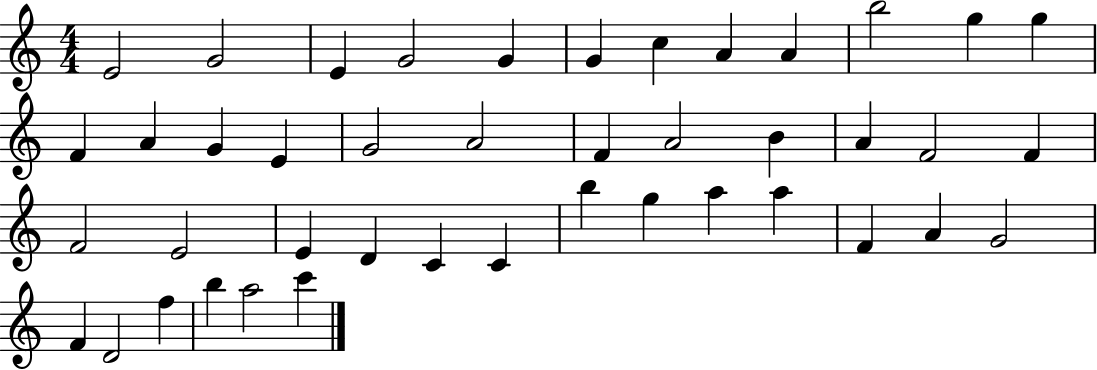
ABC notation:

X:1
T:
M:4/4
L:1/8
K:C
E4 G4 | E2 G4 G2 | G2 c2 A2 A2 | b4 g2 g2 |
F2 A2 G2 E2 | G4 A4 | F2 A4 B2 | A2 F4 F2 |
F4 E4 | E2 D2 C2 C2 | b2 g2 a2 a2 | F2 A2 G4 |
F2 D4 f2 | b2 a4 c'2 |]